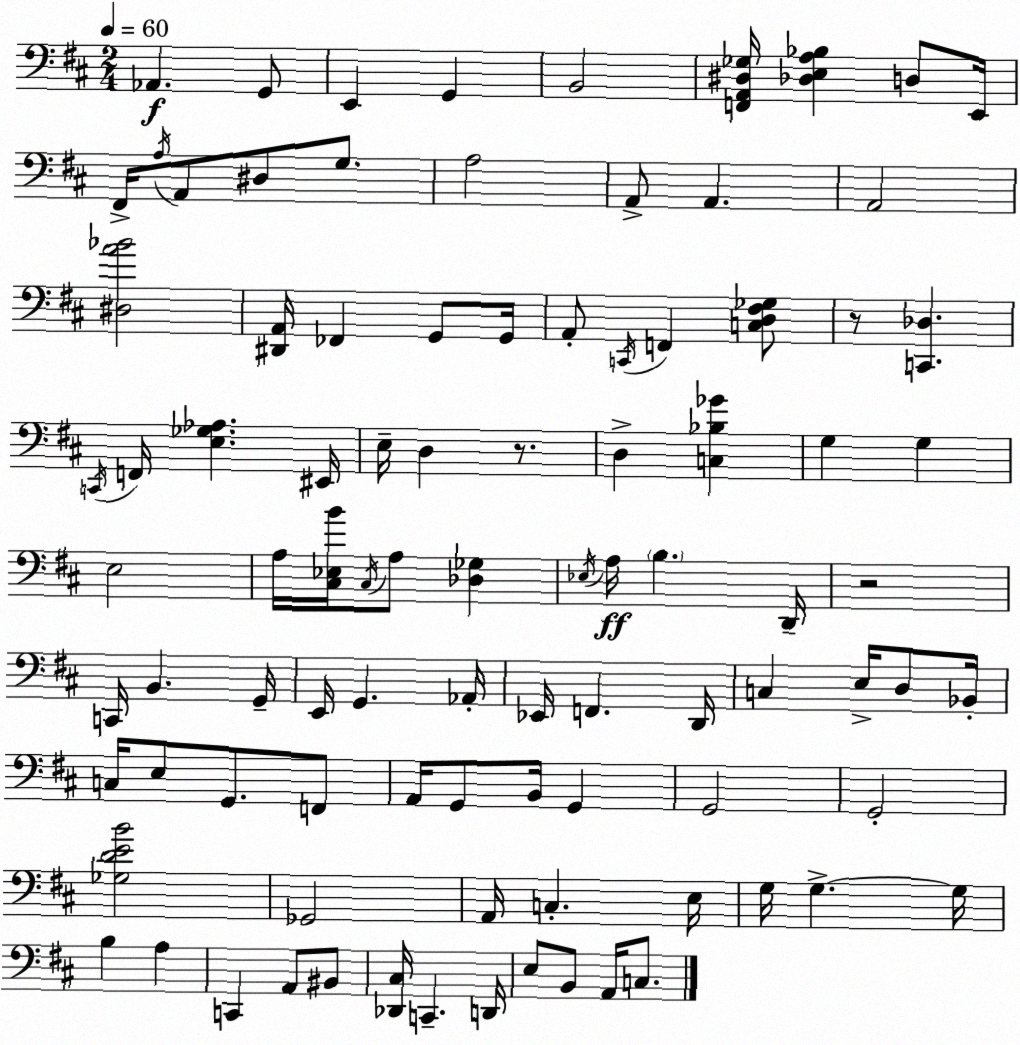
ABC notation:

X:1
T:
M:2/4
L:1/8
Q:1/4=60
K:D clef=bass
!f!_A,,3 G,, | E,,2 G,,2 | B,,4 | [=F,,A,,^D,_G,]/2 [_D,E,A,_B,]2 =D, E,,/2 |
!accent!F,,/2 {/A,/2} A,, ^D, G,3/2 | A,4 | !accent!A,, A,,3 | A,,4 |
[^D,A_B]4 | [^D,,A,,]/2 _F,,2 G,, G,,/2 | .A,, {/=C,,/2} =F,,2 [=C,D,^F,_G,] | z [=C,,_D,]3 |
{/=C,,/2} =F,,/2 [E,_G,_A,]3 ^E,,/2 | !tenuto!E,/2 D,2 z3/2 | !accent!D,2 [=C,_B,_G]2 | G,2 G,2 |
E,4 | A,/2 [C,_E,B]/2 {/C,/2} A, [_D,_G,]2 | {/_E,/2} !ff!A,/2 B,3 !tenuto!D,,/2 | z4 |
=C,,/2 B,,3 !tenuto!G,,/2 | E,,/2 G,,3 ._A,,/2 | _E,,/2 =F,,3 D,,/2 | =C,2 !accent!E,/2 D, ._B,,/2 |
=C,/2 E, G,,3/2 =F,, | A,,/2 G,, B,,/2 G,,2 | G,,4 | .G,,4 |
[_G,DEB]4 | _G,,4 | A,,/2 .=C,3 E,/2 | G,/2 !accent!G,3- G,/2 |
B,2 A,2 | =C,,2 A,, ^B,, | [_D,,C,]/2 !tenuto!=C,,3 =D,,/2 | E, B,, A,,/2 =C,3/2 |]